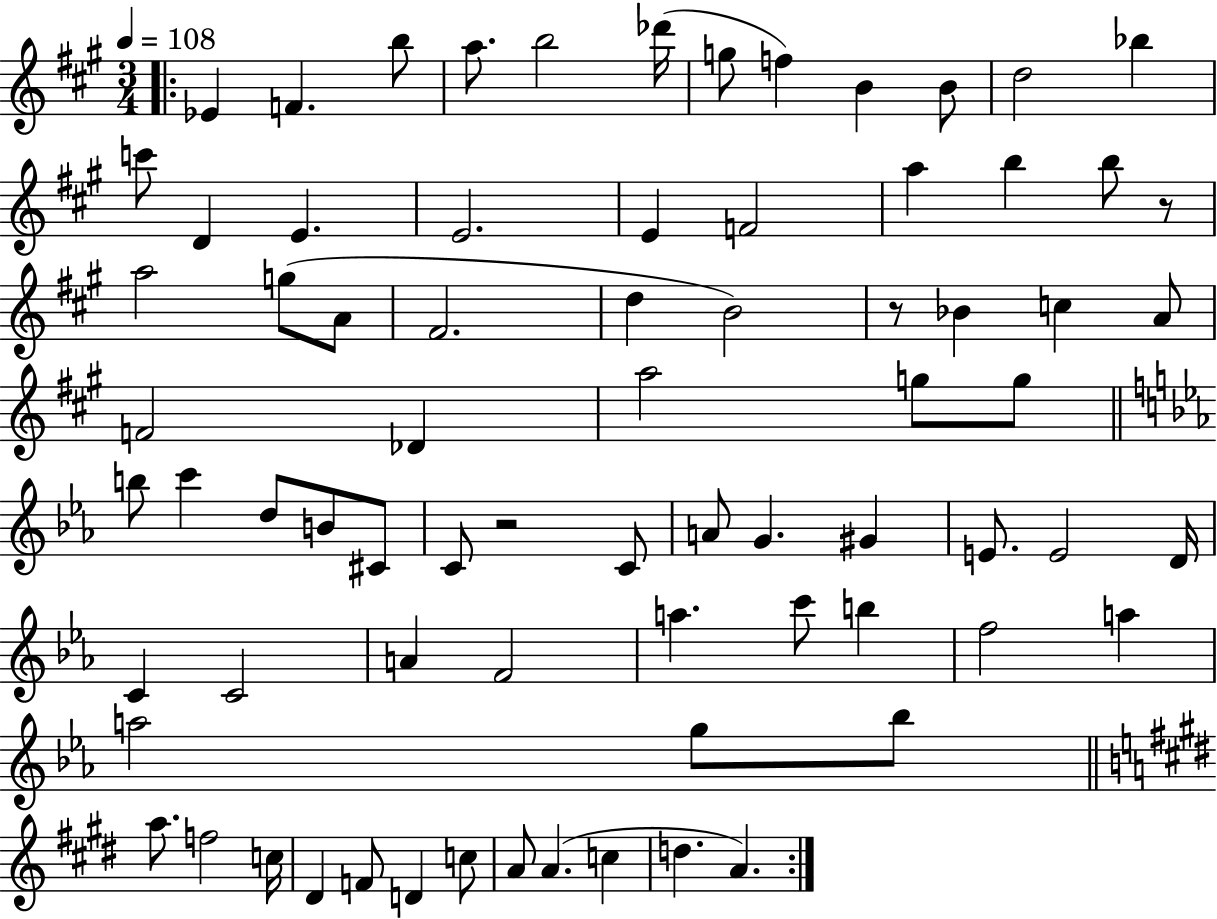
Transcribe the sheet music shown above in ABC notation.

X:1
T:
M:3/4
L:1/8
Q:1/4=108
K:A
|: _E2 =F3 b | a3/2 b4 (_d'/2 | =g =f2) B2 B | d4 _b2 |
=c' D2 E3 | E6 | E2 =F4 | a2 b2 b z |
a4 (=g A | F6 | d2 B4) | z _B2 =c2 A |
=F4 _D2 | a4 =g =g ||
K:Eb
=b c'2 d =B ^C | C z4 C | =A G3 ^G2 | =E3/2 =E4 D/2 |
C2 C4 | =A2 F4 | =a3 c' =b2 | f4 =a2 |
=a4 g b ||
K:E
a3/2 =f4 =c/2 | D2 =F =D2 =c | A (A3 =c2 | =d3 A3) :|